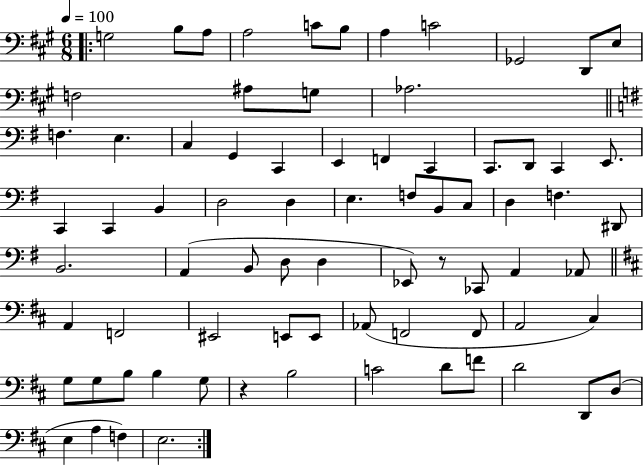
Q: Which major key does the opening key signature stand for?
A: A major